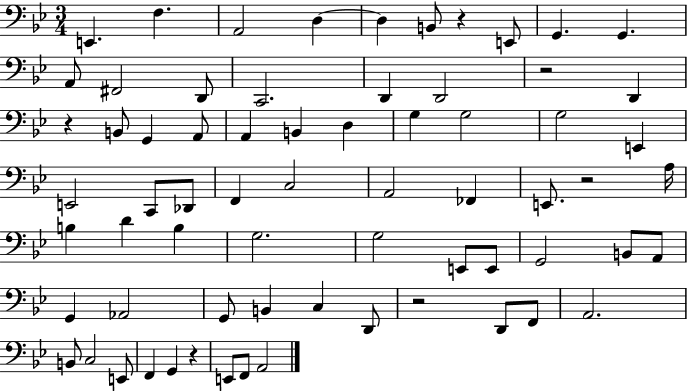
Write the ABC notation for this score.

X:1
T:
M:3/4
L:1/8
K:Bb clef=bass
=E,,3 F,3 | A,,4 D,2- | D,2 =B,, z2 =E,, | G,,3 G,,3 |
A,, ^F,,4 D,, | C,,6 | D,,2 D,,4 | z4 D,,2 |
z2 =B,, G,,2 A,, | A,,2 =B,,2 D,2 | G,2 G,4 | G,4 =E,,2 |
=E,,4 C,, _D,, | F,,2 C,4 | A,,4 _F,,2 | =E,,3/2 z4 A,/2 |
=B,2 D2 =B,2 | G,6 | G,4 =E,, =E,, | G,,4 =B,, A,, |
G,,2 _A,,4 | G,, =B,,2 C,2 D,, | z4 D,, F,, | A,,6 |
=B,, C,4 =E,, | F,,2 G,,2 z2 | =E,, F,, A,,4 |]